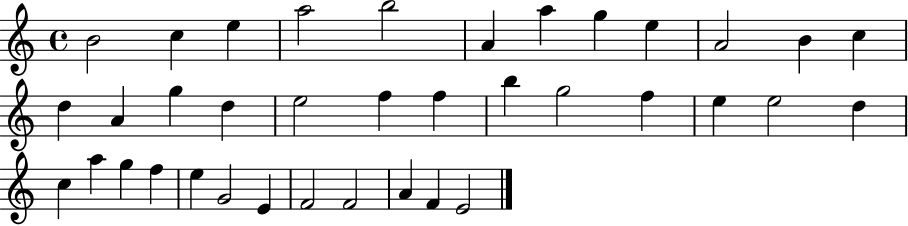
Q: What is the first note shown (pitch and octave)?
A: B4